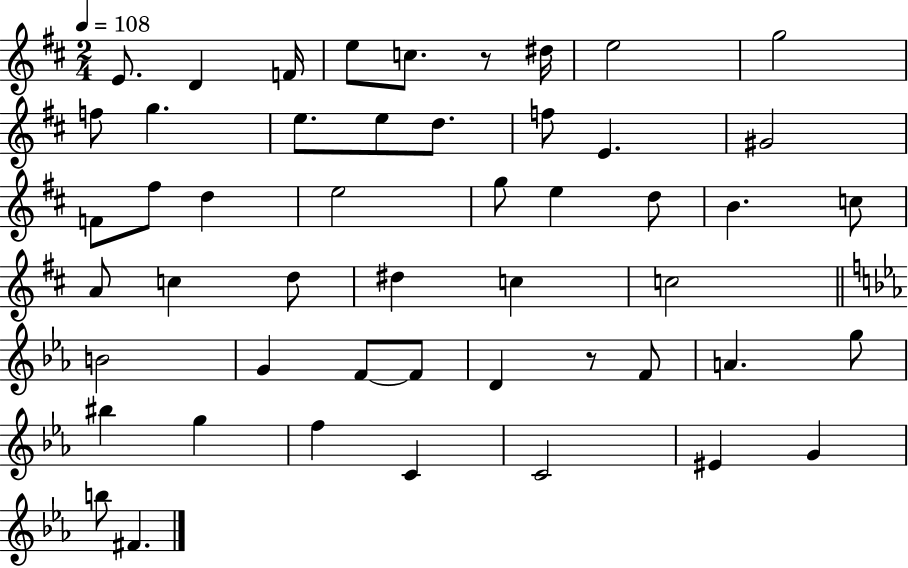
E4/e. D4/q F4/s E5/e C5/e. R/e D#5/s E5/h G5/h F5/e G5/q. E5/e. E5/e D5/e. F5/e E4/q. G#4/h F4/e F#5/e D5/q E5/h G5/e E5/q D5/e B4/q. C5/e A4/e C5/q D5/e D#5/q C5/q C5/h B4/h G4/q F4/e F4/e D4/q R/e F4/e A4/q. G5/e B#5/q G5/q F5/q C4/q C4/h E#4/q G4/q B5/e F#4/q.